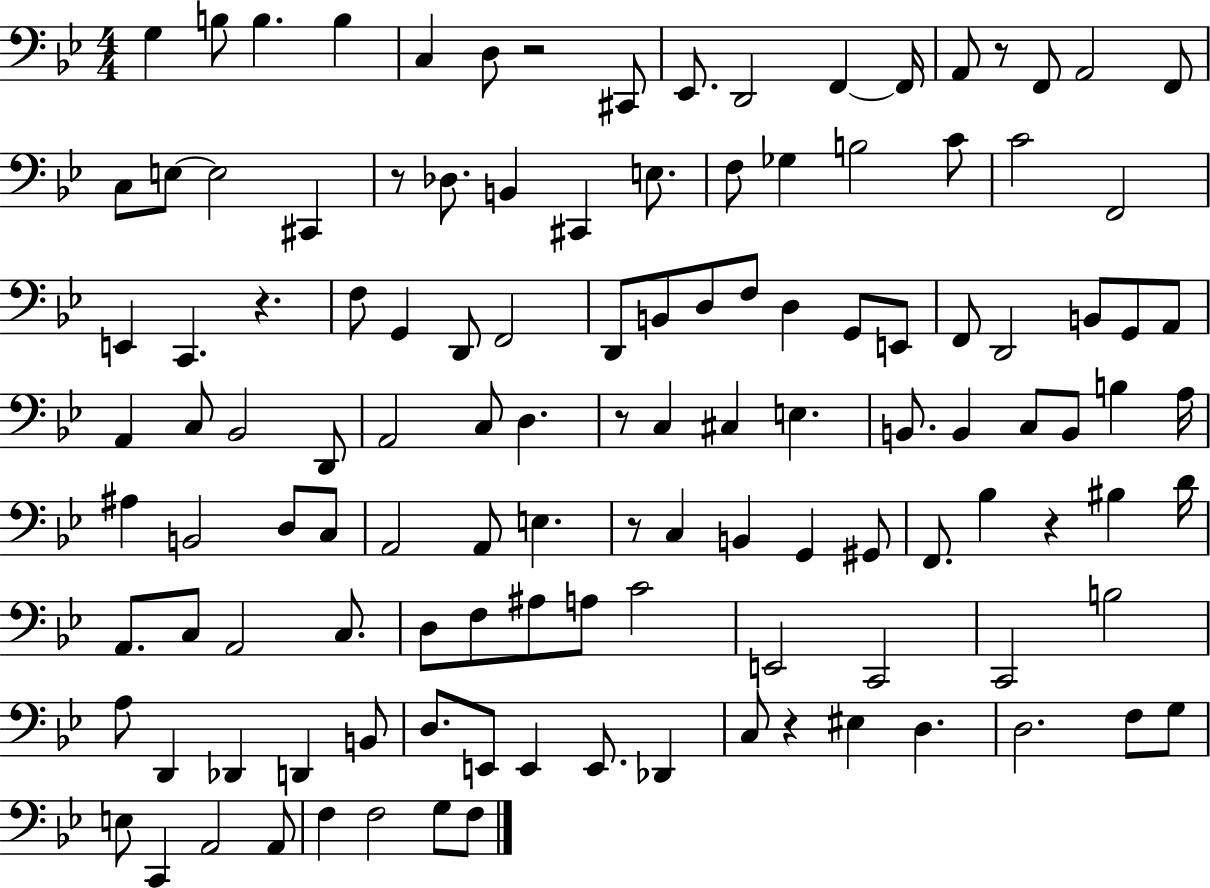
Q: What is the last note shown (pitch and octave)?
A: F3